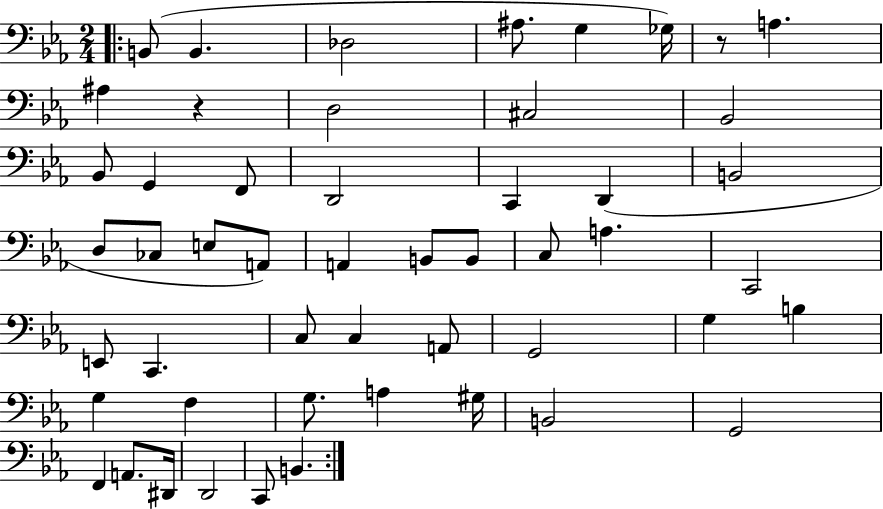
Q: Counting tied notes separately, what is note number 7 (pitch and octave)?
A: A3